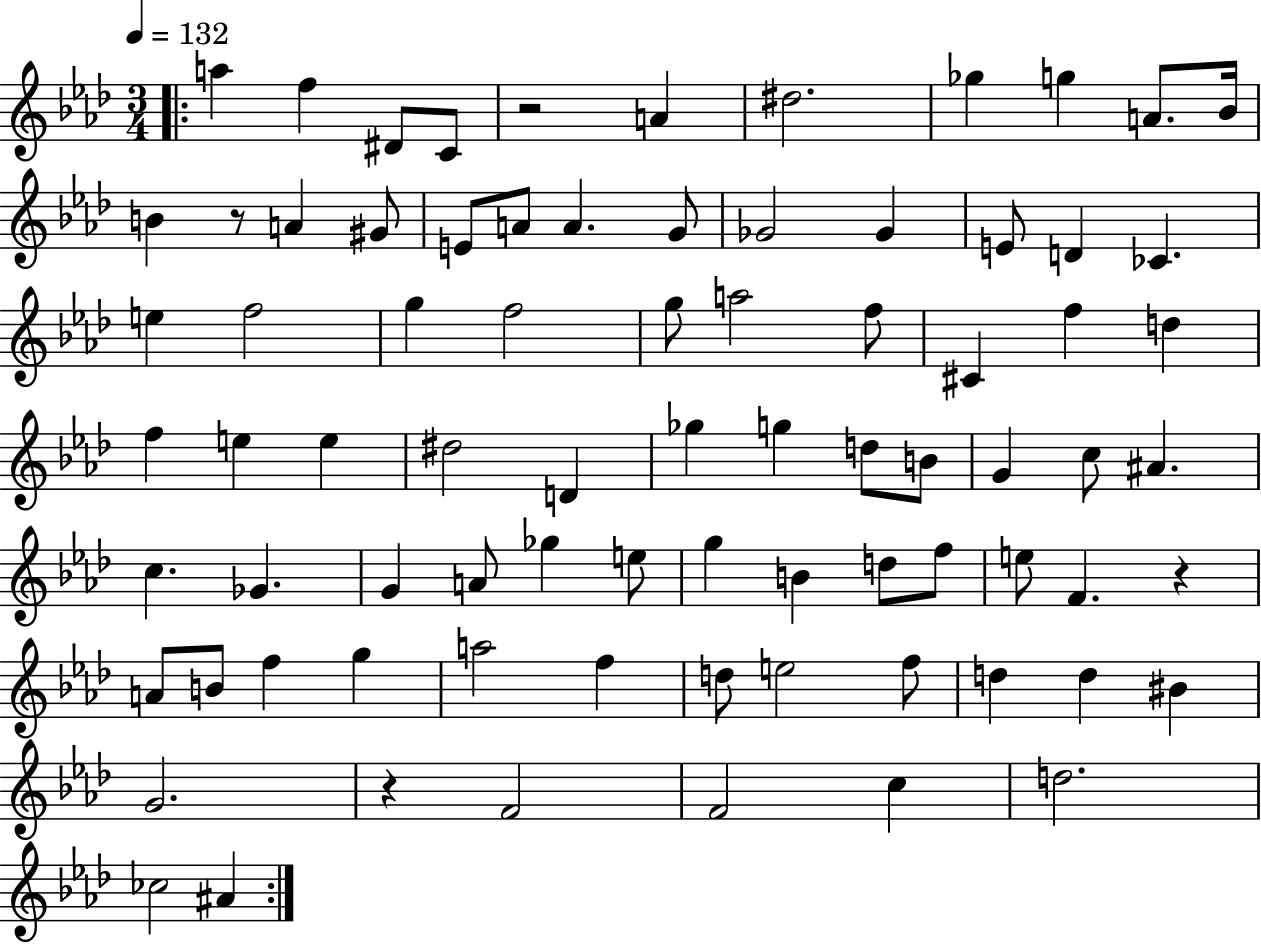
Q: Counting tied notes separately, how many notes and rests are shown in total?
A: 79